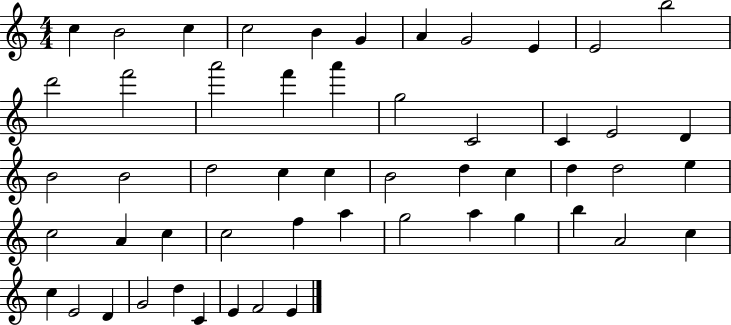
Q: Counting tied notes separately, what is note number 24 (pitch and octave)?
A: D5